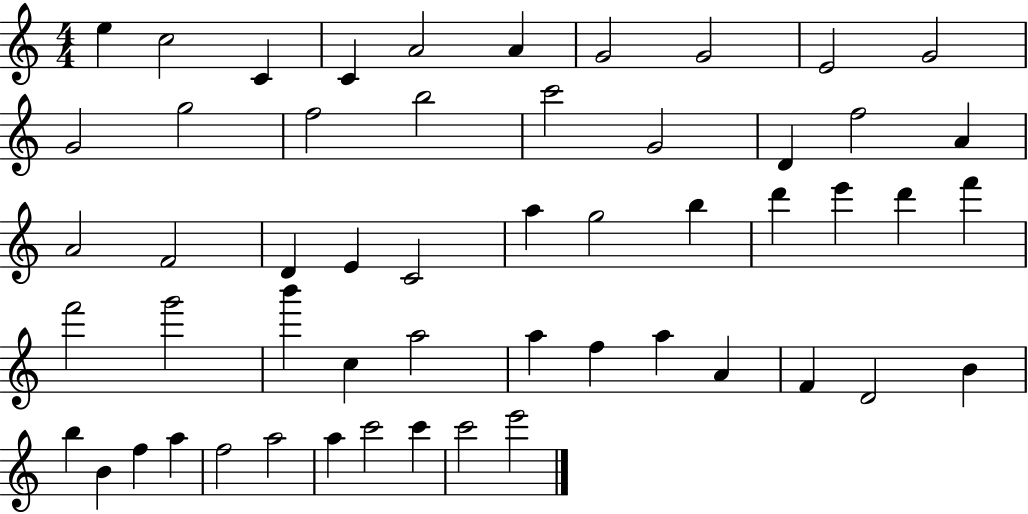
E5/q C5/h C4/q C4/q A4/h A4/q G4/h G4/h E4/h G4/h G4/h G5/h F5/h B5/h C6/h G4/h D4/q F5/h A4/q A4/h F4/h D4/q E4/q C4/h A5/q G5/h B5/q D6/q E6/q D6/q F6/q F6/h G6/h B6/q C5/q A5/h A5/q F5/q A5/q A4/q F4/q D4/h B4/q B5/q B4/q F5/q A5/q F5/h A5/h A5/q C6/h C6/q C6/h E6/h